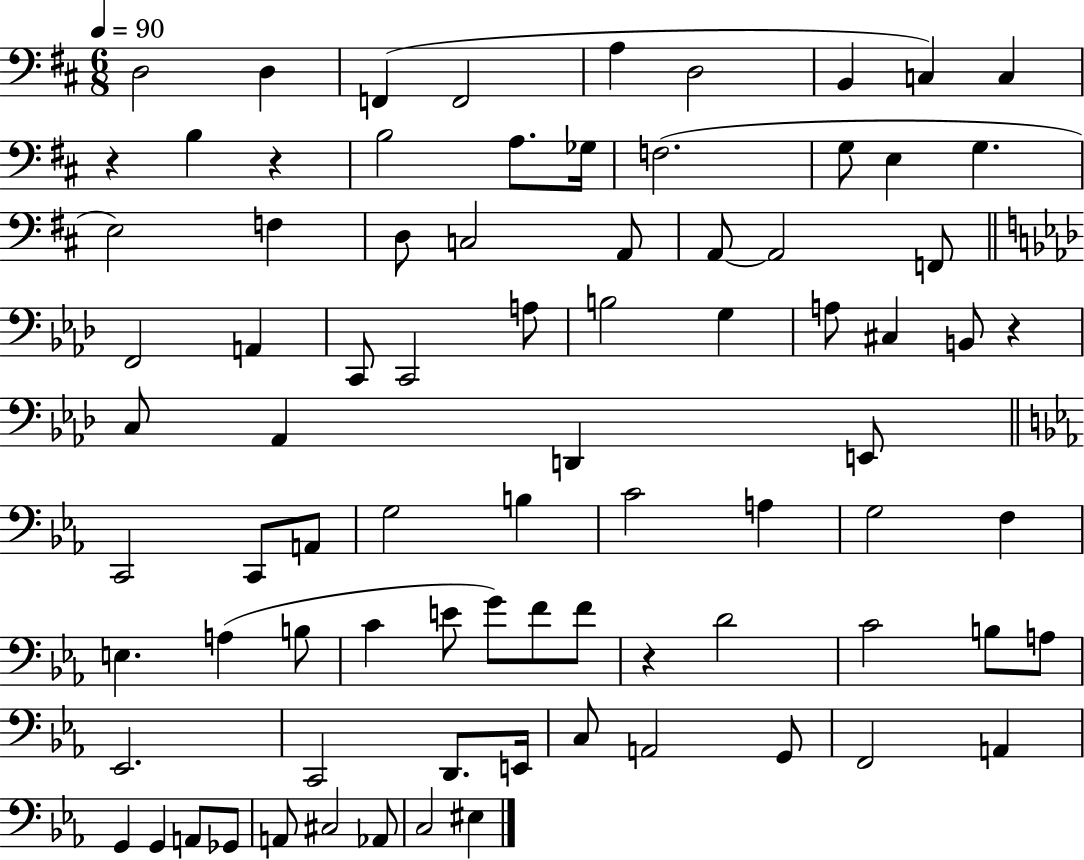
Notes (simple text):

D3/h D3/q F2/q F2/h A3/q D3/h B2/q C3/q C3/q R/q B3/q R/q B3/h A3/e. Gb3/s F3/h. G3/e E3/q G3/q. E3/h F3/q D3/e C3/h A2/e A2/e A2/h F2/e F2/h A2/q C2/e C2/h A3/e B3/h G3/q A3/e C#3/q B2/e R/q C3/e Ab2/q D2/q E2/e C2/h C2/e A2/e G3/h B3/q C4/h A3/q G3/h F3/q E3/q. A3/q B3/e C4/q E4/e G4/e F4/e F4/e R/q D4/h C4/h B3/e A3/e Eb2/h. C2/h D2/e. E2/s C3/e A2/h G2/e F2/h A2/q G2/q G2/q A2/e Gb2/e A2/e C#3/h Ab2/e C3/h E#3/q